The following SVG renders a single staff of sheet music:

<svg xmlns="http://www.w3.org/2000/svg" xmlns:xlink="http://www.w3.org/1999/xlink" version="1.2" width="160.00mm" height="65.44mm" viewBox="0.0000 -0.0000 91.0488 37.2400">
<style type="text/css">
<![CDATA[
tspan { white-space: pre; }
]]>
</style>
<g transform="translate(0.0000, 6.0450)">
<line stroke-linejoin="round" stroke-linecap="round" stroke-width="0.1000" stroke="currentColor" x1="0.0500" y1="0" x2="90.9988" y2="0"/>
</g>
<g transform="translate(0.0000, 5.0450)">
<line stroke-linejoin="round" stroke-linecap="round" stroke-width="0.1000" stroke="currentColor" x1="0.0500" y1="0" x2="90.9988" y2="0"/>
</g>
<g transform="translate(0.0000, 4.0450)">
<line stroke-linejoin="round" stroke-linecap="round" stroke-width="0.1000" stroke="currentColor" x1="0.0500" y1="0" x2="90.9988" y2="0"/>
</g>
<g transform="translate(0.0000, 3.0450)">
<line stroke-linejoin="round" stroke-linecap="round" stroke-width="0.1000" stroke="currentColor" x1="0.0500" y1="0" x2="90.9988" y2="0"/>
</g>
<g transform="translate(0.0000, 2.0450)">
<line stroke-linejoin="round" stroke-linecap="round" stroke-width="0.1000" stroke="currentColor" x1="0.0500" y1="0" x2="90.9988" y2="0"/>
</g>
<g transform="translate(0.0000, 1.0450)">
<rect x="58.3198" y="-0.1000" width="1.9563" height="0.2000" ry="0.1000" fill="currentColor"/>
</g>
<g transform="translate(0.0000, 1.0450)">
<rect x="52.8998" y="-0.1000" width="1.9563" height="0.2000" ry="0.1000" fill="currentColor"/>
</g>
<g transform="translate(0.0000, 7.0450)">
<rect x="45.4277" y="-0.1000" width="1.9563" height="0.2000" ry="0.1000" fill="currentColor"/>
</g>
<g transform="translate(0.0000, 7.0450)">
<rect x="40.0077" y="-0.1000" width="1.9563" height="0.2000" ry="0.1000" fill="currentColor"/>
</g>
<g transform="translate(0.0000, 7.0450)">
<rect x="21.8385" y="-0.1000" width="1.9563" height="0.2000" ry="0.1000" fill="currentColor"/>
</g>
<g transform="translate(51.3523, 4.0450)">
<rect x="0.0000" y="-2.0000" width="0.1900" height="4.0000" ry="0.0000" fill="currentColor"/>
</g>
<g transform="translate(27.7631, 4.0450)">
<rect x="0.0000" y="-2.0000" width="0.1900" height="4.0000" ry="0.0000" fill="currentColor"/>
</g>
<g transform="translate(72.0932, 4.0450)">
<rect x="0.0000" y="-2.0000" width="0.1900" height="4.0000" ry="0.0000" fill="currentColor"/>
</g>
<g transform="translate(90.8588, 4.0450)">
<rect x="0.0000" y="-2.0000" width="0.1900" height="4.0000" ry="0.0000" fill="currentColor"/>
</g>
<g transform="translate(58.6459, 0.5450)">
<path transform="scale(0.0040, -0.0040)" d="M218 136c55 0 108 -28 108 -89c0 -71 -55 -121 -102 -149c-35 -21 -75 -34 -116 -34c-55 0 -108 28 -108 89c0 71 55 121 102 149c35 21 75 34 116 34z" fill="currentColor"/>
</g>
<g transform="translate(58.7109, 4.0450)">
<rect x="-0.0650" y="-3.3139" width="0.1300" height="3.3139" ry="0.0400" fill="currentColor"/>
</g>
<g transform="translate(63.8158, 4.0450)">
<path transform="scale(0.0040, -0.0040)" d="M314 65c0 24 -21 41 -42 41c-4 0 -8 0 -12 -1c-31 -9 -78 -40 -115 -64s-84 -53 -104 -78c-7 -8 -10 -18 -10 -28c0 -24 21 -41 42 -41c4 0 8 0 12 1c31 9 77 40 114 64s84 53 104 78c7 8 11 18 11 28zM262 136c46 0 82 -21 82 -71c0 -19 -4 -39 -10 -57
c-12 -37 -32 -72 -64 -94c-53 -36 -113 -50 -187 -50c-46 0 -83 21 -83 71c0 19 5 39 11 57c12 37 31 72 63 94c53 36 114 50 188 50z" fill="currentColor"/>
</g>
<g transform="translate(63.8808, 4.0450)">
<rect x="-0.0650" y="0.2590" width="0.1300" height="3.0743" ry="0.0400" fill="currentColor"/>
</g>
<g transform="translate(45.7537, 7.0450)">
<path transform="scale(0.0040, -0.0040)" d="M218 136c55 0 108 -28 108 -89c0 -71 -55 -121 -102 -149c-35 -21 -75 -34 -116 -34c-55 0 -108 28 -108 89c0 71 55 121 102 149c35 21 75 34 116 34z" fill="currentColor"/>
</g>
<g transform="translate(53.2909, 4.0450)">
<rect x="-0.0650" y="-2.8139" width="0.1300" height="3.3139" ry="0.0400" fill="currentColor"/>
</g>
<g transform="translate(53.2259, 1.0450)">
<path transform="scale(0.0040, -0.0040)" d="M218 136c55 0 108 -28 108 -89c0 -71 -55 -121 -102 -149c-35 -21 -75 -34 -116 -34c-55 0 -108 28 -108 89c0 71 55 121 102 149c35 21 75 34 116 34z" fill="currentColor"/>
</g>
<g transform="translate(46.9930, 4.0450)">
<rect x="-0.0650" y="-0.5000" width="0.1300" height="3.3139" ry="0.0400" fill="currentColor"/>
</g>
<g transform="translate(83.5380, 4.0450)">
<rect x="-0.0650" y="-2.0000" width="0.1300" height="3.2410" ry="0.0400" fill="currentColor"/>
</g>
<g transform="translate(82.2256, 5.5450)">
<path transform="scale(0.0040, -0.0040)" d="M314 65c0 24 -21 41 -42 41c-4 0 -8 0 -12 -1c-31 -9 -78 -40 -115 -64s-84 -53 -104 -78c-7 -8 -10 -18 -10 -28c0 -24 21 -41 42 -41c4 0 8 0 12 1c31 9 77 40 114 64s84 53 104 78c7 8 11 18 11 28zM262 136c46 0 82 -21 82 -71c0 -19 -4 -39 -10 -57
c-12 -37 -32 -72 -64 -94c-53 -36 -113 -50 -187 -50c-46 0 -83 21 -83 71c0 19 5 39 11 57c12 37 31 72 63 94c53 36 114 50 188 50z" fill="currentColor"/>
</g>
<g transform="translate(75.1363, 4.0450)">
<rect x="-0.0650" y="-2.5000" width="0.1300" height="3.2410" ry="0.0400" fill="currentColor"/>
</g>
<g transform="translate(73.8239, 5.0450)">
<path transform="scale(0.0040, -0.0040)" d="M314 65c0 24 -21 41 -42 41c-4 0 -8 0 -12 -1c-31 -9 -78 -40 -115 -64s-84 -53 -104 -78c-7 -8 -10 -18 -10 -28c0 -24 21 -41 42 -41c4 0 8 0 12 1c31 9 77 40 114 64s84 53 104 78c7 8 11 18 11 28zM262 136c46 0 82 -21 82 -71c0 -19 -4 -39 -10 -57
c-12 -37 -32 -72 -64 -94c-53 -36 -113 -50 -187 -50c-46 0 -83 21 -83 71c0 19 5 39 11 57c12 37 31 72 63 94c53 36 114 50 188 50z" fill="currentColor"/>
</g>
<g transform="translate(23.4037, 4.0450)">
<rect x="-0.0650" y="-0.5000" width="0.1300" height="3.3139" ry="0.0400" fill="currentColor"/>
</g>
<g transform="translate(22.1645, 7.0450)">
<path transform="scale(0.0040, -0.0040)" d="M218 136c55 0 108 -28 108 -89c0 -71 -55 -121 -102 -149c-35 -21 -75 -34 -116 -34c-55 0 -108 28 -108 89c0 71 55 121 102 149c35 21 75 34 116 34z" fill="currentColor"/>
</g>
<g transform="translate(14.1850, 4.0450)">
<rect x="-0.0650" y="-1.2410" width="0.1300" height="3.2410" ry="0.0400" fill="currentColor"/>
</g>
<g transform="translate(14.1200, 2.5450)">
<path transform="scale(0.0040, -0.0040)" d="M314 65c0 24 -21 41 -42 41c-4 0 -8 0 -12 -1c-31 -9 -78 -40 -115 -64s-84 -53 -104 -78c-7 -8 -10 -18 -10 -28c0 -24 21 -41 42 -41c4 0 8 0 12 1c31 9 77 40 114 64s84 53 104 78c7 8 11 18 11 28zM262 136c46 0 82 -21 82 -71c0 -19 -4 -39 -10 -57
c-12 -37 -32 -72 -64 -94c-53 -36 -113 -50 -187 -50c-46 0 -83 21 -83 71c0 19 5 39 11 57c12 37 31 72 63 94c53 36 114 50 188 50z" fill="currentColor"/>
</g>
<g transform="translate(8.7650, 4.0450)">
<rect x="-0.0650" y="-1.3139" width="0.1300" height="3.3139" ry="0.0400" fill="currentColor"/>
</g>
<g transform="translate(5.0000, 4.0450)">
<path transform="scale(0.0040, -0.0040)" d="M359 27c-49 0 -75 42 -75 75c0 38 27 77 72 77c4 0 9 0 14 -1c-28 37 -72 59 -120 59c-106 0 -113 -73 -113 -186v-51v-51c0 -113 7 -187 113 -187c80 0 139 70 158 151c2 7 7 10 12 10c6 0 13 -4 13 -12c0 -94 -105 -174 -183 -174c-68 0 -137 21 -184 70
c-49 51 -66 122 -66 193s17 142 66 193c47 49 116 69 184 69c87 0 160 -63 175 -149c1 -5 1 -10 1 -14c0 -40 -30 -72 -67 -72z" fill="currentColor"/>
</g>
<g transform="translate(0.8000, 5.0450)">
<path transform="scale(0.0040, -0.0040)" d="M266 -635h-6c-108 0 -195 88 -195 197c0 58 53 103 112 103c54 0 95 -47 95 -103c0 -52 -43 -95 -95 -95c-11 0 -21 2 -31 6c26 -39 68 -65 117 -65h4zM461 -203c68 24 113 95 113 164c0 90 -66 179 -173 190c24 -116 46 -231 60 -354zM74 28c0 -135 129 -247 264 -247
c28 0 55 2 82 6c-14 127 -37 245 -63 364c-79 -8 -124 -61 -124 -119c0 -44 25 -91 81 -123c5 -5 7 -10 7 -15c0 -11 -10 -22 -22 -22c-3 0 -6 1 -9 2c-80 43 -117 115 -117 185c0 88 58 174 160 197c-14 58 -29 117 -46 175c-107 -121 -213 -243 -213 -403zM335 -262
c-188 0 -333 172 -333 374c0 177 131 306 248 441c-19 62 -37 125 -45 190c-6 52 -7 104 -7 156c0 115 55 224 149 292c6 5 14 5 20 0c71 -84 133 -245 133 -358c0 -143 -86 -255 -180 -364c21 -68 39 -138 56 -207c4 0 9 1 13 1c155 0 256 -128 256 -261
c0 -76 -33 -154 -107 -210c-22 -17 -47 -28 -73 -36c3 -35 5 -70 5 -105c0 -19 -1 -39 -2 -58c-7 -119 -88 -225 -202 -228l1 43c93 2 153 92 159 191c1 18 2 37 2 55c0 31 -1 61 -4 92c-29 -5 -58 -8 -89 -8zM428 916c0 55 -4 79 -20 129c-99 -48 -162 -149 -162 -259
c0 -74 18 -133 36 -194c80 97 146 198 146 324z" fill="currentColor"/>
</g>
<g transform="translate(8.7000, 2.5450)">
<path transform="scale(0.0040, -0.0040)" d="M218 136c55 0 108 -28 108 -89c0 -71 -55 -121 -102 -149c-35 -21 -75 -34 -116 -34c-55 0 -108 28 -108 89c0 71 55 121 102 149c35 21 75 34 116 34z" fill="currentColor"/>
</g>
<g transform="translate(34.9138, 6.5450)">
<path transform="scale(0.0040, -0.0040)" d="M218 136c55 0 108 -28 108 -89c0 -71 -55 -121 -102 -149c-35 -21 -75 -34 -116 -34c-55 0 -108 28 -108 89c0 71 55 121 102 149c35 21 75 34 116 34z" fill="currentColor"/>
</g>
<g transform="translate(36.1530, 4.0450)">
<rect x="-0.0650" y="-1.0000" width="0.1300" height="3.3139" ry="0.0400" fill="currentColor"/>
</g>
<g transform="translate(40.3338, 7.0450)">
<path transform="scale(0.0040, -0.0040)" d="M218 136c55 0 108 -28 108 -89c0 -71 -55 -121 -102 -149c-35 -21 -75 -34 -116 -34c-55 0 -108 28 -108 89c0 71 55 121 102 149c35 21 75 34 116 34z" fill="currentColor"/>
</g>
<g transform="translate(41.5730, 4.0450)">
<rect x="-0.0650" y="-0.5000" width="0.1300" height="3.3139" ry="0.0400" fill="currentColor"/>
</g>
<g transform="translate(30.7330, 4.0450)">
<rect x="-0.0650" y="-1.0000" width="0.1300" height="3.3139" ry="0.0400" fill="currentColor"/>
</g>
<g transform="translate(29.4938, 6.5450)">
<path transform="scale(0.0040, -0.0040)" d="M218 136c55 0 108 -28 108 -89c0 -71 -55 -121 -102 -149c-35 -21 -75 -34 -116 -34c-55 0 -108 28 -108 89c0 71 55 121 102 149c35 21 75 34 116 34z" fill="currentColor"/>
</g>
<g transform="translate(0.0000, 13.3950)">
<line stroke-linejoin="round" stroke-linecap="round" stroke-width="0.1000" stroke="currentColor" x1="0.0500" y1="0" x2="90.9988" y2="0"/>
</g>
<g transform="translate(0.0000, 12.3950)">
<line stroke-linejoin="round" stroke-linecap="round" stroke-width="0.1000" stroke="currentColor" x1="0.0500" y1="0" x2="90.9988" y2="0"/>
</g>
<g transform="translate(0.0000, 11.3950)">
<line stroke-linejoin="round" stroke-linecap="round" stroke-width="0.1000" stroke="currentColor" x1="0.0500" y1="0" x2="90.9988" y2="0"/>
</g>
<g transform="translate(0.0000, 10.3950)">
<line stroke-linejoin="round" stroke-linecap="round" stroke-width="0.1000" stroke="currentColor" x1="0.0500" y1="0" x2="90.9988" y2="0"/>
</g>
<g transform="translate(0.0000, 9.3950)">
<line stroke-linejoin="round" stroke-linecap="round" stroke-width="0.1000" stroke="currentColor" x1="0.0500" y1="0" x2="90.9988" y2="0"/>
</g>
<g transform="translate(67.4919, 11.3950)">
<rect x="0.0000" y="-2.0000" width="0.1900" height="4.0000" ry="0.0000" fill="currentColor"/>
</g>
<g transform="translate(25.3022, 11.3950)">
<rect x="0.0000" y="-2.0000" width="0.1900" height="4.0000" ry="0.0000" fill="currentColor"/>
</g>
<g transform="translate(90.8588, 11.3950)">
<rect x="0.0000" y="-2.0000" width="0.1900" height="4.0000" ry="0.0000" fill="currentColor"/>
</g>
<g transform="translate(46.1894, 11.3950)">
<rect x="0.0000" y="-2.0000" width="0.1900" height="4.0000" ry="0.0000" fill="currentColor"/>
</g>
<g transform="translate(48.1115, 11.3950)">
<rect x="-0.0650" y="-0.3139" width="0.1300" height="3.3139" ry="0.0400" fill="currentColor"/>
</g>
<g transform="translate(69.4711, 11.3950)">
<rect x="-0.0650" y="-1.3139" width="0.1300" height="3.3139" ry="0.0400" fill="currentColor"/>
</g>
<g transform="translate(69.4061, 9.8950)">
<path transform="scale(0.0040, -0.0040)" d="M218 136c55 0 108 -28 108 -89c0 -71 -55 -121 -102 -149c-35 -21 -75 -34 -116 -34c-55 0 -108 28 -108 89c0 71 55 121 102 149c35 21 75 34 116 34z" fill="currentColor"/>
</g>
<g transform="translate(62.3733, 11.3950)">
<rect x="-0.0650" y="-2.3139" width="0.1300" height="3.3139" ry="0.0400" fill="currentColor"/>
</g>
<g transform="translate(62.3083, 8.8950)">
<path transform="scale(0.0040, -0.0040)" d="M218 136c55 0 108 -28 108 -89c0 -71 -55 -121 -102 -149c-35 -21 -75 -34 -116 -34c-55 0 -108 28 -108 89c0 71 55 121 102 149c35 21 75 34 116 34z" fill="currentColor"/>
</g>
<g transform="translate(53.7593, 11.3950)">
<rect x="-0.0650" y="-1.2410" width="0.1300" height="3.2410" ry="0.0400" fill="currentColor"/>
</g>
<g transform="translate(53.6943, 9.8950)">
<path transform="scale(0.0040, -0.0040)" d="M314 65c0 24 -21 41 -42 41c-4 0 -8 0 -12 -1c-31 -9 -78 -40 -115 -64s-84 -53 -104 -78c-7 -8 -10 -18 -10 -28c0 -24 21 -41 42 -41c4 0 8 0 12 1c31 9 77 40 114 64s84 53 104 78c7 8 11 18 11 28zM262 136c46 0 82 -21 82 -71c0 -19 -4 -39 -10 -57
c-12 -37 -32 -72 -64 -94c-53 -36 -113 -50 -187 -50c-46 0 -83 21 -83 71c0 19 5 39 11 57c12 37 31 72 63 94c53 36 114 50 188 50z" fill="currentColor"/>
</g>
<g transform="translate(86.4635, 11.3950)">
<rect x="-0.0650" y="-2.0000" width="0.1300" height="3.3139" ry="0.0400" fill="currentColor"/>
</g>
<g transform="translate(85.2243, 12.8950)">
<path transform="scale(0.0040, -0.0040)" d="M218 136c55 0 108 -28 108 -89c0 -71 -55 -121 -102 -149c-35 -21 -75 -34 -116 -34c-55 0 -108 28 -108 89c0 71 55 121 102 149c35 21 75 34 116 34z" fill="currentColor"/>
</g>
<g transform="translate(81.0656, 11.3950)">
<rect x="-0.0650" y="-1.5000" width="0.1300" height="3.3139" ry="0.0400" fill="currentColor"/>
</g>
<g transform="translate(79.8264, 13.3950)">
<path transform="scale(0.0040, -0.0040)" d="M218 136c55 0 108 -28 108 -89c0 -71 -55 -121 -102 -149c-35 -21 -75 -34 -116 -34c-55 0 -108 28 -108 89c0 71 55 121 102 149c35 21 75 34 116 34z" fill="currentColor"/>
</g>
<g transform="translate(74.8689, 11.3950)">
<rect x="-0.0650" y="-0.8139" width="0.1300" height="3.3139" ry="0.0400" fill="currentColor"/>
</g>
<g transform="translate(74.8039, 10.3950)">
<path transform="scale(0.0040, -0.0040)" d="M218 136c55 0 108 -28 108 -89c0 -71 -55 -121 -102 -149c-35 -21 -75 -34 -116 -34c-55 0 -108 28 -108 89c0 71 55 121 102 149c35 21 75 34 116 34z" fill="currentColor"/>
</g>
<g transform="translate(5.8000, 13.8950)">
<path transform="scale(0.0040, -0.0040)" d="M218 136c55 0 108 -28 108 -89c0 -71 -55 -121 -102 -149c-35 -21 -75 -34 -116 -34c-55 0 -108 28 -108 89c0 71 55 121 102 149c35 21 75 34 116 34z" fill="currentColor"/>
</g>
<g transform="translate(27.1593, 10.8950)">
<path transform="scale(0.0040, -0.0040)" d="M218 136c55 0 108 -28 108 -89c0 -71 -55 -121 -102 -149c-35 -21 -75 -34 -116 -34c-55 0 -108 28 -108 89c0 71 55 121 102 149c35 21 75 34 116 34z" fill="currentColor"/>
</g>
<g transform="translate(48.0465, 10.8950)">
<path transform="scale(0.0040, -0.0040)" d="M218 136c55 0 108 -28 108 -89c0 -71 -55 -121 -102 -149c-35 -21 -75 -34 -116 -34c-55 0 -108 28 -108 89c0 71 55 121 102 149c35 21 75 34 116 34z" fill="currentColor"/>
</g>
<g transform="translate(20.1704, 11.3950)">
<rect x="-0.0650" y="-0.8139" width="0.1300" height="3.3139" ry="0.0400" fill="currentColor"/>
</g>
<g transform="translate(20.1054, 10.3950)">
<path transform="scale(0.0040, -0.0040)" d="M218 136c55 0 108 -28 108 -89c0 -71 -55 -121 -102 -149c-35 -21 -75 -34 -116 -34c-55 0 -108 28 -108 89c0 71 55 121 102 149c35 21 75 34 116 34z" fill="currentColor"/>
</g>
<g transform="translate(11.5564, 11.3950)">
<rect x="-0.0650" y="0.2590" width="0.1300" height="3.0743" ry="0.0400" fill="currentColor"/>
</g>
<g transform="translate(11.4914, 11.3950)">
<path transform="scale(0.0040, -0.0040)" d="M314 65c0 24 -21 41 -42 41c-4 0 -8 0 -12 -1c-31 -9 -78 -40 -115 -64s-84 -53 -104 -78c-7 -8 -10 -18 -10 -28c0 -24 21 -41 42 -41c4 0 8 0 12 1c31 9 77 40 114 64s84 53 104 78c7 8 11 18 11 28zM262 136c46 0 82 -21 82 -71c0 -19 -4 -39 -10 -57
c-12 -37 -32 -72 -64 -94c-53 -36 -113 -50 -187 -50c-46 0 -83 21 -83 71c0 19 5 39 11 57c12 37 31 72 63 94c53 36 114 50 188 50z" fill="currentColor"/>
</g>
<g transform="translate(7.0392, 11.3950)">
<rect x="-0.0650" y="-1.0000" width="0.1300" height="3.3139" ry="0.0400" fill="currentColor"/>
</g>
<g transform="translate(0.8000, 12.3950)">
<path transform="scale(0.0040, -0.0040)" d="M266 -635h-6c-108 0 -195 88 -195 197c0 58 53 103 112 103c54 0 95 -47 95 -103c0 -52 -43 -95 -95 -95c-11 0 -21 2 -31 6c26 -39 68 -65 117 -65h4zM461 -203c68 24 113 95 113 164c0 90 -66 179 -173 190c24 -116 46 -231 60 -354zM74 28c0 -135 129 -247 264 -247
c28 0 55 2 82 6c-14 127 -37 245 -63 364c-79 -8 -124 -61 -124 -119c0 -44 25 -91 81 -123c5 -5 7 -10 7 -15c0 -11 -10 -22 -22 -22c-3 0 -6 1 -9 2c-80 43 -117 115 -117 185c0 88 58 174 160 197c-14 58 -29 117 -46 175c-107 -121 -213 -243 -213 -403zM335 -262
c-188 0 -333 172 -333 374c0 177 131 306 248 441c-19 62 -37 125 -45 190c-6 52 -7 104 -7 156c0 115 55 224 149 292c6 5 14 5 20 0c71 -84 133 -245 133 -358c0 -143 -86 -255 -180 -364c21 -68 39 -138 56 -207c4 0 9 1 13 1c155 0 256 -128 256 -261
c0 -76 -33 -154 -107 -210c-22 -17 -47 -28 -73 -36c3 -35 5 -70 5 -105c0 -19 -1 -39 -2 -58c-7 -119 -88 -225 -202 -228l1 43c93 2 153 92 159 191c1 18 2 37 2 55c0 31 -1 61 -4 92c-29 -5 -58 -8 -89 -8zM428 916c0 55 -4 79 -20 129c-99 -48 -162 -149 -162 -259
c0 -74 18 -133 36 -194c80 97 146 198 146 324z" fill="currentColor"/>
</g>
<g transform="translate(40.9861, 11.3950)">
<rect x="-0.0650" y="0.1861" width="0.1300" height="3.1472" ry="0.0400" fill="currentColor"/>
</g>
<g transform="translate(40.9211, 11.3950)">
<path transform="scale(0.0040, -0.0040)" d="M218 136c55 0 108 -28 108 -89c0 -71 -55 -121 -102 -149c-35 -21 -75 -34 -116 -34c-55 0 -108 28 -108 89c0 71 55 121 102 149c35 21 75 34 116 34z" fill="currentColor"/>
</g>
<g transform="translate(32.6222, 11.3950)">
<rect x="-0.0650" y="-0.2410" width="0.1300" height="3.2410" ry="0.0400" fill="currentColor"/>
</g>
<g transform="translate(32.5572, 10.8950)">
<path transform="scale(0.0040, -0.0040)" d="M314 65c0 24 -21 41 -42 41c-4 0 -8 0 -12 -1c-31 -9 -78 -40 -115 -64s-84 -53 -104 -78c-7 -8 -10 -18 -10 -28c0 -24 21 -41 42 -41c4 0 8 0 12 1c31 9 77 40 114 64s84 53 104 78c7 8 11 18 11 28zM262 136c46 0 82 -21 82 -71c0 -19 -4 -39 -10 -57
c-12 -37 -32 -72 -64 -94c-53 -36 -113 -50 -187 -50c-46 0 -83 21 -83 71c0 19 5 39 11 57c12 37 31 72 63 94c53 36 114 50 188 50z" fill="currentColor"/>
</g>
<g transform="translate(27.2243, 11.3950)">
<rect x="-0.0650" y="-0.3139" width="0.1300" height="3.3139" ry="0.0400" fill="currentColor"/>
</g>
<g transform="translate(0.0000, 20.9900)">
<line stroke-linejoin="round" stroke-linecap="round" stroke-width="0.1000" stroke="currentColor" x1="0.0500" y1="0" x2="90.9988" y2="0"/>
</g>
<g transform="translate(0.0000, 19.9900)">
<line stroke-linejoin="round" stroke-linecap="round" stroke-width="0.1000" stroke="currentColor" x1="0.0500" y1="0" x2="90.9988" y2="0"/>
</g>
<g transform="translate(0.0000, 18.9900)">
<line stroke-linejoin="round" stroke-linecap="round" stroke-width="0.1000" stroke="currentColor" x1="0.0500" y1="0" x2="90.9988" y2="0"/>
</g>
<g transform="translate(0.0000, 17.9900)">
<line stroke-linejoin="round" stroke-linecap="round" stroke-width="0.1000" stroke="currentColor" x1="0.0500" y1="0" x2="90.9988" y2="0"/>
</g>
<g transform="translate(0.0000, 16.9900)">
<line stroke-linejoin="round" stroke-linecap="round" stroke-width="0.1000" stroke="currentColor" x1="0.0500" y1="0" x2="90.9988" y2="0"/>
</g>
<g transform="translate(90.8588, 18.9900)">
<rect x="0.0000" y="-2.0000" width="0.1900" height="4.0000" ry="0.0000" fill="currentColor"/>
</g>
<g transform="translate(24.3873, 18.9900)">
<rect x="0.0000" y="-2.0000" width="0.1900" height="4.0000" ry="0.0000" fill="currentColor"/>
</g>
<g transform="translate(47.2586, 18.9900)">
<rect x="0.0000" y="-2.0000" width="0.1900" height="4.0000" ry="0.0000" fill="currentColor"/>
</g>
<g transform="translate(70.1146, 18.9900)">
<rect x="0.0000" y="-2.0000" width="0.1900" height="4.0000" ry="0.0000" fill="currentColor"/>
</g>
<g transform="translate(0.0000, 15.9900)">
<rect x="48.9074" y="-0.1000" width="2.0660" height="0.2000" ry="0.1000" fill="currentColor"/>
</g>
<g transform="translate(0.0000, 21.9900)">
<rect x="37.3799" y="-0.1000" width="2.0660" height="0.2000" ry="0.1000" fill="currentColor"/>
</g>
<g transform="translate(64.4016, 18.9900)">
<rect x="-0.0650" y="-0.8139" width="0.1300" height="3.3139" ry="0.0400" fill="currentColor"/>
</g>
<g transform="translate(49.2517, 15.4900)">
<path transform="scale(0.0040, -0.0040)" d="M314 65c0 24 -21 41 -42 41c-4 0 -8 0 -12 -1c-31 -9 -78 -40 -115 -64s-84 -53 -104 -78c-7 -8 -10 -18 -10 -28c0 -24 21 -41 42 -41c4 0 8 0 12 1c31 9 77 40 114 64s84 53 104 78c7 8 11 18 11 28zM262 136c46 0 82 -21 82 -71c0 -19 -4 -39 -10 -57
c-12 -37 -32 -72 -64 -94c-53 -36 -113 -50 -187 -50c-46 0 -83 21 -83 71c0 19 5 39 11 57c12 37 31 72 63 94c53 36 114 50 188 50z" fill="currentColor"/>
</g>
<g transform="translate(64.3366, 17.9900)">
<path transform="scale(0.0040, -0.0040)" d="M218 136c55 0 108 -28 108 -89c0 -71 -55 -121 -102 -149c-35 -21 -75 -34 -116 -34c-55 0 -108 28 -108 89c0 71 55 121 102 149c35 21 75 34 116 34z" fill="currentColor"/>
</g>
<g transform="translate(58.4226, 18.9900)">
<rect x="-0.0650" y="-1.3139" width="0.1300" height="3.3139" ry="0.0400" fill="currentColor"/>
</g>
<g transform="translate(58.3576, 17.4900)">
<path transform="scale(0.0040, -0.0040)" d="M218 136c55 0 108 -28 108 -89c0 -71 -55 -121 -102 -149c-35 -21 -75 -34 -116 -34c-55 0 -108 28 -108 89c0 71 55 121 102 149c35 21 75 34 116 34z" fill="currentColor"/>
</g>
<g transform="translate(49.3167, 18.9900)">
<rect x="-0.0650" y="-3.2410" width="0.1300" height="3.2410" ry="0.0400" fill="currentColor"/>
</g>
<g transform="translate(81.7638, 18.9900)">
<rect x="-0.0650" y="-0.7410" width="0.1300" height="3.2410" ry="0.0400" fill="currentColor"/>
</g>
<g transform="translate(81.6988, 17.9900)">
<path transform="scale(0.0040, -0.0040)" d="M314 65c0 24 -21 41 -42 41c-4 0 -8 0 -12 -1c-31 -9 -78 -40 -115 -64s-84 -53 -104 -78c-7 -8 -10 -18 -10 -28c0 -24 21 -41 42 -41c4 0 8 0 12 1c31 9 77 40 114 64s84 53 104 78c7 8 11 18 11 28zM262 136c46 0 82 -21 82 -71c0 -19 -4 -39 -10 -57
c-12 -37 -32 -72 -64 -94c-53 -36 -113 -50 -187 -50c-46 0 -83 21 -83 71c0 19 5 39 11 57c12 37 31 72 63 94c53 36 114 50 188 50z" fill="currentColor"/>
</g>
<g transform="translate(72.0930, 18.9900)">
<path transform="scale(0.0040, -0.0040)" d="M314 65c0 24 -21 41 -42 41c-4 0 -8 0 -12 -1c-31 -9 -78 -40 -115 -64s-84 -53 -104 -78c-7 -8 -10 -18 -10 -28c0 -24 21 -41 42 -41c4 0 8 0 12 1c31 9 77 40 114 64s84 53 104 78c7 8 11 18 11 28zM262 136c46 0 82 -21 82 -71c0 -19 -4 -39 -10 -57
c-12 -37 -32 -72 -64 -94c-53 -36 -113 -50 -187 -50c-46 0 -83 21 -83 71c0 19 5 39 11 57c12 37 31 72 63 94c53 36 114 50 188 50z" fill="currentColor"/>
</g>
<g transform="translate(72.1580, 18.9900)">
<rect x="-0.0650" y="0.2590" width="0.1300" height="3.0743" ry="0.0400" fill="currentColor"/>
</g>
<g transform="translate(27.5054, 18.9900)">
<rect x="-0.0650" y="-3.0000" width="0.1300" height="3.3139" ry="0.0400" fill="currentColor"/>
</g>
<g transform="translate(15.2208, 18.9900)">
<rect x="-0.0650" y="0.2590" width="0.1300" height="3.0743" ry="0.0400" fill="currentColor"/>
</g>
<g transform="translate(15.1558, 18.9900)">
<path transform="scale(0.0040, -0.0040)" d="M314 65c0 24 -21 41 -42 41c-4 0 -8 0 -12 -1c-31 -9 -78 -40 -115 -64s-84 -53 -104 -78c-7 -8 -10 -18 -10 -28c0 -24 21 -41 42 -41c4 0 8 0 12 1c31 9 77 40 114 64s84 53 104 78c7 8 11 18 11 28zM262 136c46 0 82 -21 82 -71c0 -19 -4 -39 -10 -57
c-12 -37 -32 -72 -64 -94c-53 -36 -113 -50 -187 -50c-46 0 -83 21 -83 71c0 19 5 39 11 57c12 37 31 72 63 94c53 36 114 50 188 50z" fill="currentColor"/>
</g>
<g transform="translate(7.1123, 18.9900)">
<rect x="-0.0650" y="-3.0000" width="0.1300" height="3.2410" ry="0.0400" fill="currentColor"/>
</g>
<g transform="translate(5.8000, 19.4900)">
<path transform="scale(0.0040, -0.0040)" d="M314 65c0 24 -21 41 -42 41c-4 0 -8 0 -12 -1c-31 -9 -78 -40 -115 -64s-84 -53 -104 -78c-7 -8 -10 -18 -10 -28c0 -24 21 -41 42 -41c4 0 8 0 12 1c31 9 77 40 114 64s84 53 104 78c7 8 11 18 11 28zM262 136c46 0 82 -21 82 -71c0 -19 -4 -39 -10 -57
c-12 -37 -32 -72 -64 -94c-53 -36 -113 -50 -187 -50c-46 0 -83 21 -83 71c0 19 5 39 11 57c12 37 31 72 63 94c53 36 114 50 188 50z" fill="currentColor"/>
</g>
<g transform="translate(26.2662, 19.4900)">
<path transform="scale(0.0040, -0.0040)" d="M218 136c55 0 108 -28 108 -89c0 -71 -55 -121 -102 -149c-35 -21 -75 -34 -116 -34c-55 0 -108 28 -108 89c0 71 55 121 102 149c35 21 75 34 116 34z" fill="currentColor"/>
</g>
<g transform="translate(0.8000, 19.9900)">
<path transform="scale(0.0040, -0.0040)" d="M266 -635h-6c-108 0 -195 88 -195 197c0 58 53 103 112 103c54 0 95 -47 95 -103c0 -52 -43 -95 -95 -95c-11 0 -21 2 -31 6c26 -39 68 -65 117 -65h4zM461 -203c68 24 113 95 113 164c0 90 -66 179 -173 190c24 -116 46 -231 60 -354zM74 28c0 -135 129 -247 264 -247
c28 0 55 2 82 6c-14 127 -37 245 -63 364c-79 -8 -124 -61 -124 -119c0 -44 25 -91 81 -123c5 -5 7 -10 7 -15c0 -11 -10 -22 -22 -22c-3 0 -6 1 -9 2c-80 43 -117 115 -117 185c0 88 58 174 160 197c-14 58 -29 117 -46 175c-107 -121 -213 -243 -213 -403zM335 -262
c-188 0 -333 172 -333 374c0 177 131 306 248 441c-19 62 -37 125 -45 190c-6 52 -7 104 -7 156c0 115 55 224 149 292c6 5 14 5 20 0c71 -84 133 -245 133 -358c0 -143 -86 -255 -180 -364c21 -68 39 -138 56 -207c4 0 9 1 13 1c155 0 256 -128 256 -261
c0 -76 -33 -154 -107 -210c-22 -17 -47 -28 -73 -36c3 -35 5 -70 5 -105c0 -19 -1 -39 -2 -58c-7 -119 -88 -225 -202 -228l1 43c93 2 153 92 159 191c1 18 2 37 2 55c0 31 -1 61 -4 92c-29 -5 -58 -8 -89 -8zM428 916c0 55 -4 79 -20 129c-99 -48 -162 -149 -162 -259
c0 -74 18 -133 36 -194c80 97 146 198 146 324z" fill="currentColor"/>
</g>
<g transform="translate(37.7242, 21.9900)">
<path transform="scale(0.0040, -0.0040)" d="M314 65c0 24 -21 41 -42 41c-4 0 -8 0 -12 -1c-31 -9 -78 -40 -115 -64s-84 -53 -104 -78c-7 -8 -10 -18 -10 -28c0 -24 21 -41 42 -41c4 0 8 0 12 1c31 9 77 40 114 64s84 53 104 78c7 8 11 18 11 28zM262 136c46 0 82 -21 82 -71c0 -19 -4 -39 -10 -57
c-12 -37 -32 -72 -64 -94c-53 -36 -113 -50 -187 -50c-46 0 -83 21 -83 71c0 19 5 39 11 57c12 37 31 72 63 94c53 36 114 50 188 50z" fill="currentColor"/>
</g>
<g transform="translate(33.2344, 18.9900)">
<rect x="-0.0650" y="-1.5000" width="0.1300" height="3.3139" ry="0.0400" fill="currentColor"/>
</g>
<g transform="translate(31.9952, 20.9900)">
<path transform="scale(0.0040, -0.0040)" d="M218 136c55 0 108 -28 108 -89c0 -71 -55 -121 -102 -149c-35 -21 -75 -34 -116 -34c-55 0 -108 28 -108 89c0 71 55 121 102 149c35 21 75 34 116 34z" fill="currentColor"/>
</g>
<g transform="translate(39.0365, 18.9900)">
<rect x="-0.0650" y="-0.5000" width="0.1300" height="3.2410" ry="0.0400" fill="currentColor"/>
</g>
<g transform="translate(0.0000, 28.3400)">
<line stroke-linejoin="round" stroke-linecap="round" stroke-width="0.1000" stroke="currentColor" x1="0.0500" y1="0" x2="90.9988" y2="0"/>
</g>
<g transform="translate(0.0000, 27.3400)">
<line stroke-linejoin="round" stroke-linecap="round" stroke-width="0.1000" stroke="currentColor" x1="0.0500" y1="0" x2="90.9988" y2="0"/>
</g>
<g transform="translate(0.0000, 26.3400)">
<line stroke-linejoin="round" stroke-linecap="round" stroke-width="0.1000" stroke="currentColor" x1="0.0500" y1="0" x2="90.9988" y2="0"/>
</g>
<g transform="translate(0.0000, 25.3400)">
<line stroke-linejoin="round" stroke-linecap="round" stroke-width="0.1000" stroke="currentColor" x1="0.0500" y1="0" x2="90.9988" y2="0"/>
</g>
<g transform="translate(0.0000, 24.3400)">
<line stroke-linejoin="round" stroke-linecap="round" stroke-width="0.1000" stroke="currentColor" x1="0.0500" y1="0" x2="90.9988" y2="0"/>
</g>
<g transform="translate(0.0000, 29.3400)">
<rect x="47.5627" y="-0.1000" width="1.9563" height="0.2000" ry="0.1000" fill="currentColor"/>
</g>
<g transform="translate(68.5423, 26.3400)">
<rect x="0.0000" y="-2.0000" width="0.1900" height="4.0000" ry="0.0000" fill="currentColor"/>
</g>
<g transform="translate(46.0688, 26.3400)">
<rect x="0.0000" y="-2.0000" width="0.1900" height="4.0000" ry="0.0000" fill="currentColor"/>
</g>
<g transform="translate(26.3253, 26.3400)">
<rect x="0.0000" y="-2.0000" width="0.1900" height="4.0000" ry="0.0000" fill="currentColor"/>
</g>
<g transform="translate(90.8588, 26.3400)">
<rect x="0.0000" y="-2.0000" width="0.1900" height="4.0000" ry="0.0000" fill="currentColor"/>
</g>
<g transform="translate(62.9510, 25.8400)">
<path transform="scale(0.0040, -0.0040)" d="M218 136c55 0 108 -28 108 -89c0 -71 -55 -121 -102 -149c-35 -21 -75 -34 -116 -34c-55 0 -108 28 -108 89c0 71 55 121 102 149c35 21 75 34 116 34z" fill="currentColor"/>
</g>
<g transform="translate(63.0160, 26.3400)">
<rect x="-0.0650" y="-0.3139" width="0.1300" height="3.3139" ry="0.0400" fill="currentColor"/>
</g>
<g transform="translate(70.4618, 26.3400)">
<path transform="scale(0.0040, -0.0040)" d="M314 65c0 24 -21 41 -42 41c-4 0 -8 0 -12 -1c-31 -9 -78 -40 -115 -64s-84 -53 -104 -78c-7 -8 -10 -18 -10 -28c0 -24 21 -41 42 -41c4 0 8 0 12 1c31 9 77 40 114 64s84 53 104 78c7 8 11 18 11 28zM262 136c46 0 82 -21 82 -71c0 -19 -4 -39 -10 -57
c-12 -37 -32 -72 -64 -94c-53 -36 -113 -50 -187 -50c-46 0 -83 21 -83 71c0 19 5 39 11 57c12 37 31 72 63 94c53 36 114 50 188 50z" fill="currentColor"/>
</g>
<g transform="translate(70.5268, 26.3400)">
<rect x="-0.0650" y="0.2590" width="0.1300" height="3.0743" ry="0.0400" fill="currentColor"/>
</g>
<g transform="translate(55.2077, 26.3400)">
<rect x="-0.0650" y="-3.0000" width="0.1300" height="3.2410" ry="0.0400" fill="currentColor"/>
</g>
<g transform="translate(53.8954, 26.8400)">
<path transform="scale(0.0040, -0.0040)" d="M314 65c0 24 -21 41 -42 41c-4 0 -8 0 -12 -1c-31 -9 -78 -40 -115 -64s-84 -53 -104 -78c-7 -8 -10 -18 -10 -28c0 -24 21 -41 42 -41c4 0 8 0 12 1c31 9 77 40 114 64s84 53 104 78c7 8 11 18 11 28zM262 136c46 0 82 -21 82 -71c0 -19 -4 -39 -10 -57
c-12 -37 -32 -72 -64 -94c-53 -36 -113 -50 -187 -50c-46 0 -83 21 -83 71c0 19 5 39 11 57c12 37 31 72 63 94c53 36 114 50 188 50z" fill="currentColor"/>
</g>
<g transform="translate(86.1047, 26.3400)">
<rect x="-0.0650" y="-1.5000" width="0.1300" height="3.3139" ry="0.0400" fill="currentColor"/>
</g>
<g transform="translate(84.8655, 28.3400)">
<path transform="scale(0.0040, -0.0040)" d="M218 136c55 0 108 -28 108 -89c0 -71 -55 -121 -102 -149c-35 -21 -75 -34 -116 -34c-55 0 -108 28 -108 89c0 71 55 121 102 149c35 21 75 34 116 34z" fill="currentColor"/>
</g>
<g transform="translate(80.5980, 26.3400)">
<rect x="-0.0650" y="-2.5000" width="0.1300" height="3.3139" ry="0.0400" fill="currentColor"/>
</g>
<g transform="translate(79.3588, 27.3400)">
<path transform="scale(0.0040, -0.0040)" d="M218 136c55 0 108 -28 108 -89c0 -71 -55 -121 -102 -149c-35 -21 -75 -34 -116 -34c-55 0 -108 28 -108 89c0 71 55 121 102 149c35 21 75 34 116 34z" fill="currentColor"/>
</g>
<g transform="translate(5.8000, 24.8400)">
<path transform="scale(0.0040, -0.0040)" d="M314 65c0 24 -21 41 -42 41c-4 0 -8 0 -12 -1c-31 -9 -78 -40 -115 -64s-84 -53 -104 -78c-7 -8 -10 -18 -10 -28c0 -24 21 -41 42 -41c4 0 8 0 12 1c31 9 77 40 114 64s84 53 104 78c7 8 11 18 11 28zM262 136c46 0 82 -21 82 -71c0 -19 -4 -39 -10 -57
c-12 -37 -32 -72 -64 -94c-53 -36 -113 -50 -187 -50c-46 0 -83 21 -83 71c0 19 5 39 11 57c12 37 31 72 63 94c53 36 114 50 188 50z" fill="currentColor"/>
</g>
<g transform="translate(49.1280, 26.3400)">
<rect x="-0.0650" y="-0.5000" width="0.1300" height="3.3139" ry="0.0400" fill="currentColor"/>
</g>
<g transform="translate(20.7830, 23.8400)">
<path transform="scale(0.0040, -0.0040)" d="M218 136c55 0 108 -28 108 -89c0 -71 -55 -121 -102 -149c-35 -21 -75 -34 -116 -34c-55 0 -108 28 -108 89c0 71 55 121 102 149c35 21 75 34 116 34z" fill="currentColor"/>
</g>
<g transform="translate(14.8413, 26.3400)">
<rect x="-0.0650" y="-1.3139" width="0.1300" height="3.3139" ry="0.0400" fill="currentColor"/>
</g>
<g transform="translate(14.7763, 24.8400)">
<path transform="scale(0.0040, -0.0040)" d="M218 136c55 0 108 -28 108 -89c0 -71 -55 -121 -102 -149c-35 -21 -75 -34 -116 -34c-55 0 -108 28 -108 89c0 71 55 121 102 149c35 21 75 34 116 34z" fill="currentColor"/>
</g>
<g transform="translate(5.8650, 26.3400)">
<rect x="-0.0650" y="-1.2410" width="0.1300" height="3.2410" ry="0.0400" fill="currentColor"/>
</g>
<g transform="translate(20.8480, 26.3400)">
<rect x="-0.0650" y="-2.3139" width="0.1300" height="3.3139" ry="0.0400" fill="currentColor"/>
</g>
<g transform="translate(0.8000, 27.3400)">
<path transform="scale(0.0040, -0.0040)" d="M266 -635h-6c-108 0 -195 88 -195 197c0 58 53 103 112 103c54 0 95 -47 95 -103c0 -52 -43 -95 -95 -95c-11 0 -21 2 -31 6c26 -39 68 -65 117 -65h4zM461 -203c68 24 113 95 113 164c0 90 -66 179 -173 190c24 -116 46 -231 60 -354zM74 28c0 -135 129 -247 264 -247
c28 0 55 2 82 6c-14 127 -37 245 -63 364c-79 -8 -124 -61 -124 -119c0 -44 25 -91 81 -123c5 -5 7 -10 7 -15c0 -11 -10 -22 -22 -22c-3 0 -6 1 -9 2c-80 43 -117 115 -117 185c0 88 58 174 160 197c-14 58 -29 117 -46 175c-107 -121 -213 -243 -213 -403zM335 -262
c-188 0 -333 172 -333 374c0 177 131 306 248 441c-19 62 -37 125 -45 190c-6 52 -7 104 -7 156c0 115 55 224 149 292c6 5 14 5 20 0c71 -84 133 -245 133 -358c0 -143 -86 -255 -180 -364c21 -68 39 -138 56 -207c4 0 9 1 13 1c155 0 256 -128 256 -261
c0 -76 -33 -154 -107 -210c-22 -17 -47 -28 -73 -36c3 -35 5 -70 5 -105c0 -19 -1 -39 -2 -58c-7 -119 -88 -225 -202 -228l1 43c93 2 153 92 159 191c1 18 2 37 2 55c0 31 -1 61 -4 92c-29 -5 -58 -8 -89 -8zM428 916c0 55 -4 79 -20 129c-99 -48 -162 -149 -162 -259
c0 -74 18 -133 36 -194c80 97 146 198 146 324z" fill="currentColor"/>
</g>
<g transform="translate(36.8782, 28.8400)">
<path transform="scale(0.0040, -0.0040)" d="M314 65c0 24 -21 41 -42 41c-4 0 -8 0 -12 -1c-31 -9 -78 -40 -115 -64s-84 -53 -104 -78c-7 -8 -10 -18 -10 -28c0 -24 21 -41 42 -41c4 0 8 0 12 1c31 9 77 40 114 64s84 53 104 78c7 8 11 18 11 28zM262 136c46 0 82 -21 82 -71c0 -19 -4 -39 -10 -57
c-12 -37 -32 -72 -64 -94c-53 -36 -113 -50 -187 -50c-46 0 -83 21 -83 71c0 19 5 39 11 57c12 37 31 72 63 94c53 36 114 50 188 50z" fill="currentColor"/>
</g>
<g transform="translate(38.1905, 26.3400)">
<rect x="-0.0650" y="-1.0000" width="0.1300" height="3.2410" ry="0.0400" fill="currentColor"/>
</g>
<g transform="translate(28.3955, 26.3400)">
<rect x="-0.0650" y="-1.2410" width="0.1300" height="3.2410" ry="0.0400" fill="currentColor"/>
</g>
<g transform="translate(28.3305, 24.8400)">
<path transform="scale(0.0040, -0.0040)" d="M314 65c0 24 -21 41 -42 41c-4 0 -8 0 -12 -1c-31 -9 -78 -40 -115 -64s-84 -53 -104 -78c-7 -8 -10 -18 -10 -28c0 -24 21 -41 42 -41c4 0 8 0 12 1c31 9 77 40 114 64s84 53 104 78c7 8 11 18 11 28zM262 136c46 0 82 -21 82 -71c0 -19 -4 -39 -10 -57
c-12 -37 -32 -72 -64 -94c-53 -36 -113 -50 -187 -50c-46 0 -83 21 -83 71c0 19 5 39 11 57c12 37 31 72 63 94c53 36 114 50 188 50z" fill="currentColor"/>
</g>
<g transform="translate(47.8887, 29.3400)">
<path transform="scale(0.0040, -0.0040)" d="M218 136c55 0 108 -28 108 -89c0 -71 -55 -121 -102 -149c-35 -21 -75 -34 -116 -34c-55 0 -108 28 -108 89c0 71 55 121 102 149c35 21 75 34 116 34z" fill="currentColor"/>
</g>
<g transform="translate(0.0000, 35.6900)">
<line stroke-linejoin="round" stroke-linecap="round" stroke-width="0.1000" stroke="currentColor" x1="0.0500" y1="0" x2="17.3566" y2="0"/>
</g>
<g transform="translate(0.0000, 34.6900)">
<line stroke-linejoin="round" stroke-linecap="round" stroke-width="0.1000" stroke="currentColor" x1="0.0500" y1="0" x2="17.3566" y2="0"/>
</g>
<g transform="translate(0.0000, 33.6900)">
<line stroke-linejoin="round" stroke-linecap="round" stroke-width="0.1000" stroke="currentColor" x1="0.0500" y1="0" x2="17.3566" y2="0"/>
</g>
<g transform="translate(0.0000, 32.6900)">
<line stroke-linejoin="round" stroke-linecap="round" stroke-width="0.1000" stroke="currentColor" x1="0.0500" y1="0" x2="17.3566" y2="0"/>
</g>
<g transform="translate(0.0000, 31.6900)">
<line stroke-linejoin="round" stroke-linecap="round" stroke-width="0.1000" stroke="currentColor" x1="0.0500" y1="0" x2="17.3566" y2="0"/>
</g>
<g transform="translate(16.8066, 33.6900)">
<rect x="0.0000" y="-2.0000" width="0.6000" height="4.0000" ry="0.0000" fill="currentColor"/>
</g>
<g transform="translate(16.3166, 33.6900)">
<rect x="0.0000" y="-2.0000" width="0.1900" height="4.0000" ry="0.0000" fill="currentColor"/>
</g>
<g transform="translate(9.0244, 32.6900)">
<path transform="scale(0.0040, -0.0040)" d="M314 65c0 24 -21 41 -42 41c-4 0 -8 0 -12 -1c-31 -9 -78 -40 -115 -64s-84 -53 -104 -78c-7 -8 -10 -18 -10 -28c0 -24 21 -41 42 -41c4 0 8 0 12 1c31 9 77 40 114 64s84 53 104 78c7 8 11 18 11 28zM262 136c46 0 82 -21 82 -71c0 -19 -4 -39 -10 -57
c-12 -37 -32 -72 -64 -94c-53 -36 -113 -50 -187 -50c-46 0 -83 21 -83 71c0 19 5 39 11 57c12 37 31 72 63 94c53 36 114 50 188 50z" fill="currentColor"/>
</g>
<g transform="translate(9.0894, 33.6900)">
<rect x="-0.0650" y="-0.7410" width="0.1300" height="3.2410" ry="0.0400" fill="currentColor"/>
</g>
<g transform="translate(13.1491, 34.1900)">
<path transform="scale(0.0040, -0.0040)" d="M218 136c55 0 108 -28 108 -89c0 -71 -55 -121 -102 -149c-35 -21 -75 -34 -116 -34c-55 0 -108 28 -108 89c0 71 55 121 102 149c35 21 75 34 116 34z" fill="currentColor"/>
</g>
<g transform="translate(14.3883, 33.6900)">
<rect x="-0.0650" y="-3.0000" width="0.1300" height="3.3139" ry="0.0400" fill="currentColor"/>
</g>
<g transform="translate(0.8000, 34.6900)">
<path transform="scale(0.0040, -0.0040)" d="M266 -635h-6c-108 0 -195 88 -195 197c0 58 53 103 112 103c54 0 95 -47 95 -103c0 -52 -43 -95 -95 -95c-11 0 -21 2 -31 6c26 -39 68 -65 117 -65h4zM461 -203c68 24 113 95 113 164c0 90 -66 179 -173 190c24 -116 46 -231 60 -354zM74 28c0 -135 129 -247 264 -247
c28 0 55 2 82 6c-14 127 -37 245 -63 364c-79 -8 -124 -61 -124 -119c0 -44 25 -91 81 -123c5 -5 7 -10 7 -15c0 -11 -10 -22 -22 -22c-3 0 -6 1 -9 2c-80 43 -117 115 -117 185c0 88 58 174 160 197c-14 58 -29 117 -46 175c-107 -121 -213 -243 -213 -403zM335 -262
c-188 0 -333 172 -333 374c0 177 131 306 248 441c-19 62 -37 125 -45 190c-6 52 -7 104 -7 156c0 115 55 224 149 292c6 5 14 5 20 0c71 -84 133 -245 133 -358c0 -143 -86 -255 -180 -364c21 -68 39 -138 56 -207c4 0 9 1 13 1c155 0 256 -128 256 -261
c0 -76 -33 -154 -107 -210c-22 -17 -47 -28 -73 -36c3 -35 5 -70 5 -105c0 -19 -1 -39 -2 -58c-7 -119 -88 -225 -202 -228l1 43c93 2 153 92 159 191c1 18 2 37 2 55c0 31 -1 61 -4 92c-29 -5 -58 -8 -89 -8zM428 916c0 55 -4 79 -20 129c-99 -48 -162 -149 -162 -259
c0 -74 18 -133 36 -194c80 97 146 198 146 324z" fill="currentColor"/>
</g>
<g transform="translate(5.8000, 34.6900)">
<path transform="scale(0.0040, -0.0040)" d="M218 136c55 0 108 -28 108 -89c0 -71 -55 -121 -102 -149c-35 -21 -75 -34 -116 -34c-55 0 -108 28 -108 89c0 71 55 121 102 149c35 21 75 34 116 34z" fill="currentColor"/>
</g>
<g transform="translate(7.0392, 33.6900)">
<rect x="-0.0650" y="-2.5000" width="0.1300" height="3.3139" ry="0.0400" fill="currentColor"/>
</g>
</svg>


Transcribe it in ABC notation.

X:1
T:
M:C
L:1/8
K:C
e2 e4 C2 | D2 D2 C2 C2 | a2 b2 B4 | G4 F4 |
D2 B4 d2 | c2 c4 B2 | c2 e4 g2 | e2 d2 E2 F2 |
A4 B4 | A2 E2 C4 | b4 e2 d2 | B4 d4 |
e4 e2 g2 | e4 D4 | C2 A4 c2 | B4 G2 E2 |
G2 d4 A2 |]